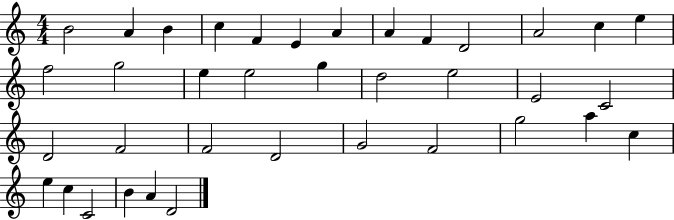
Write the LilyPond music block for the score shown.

{
  \clef treble
  \numericTimeSignature
  \time 4/4
  \key c \major
  b'2 a'4 b'4 | c''4 f'4 e'4 a'4 | a'4 f'4 d'2 | a'2 c''4 e''4 | \break f''2 g''2 | e''4 e''2 g''4 | d''2 e''2 | e'2 c'2 | \break d'2 f'2 | f'2 d'2 | g'2 f'2 | g''2 a''4 c''4 | \break e''4 c''4 c'2 | b'4 a'4 d'2 | \bar "|."
}